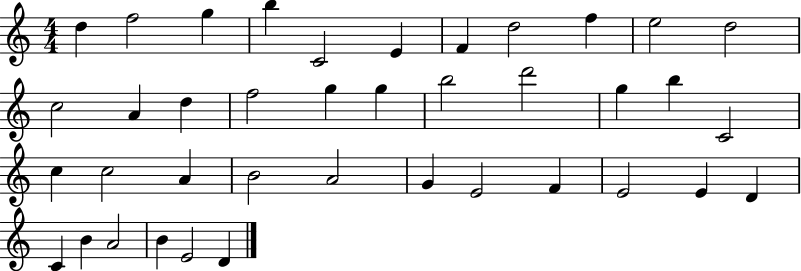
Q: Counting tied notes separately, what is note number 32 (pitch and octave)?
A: E4